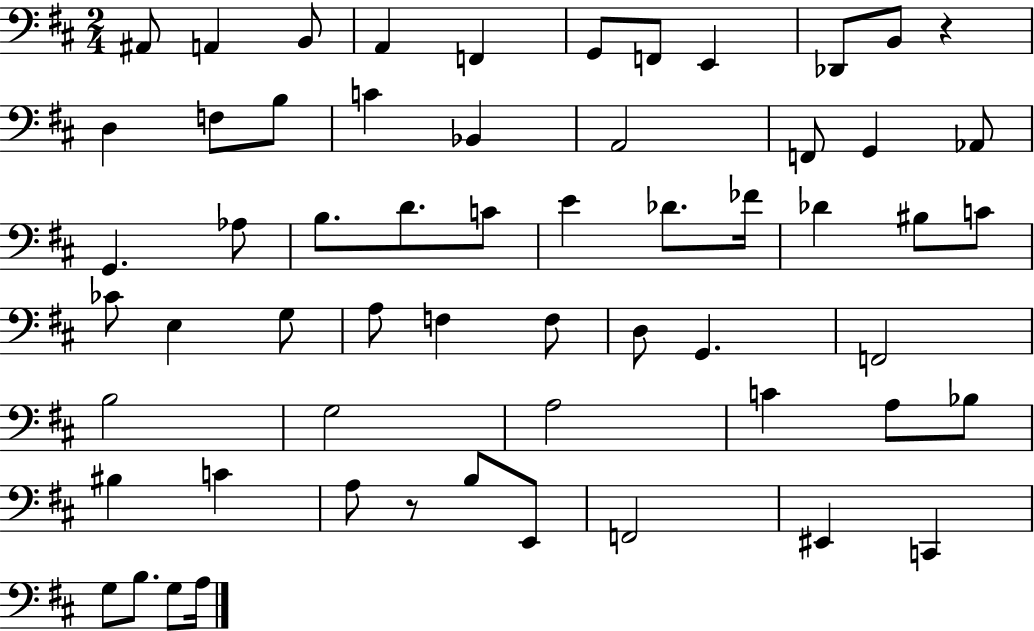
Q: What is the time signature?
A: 2/4